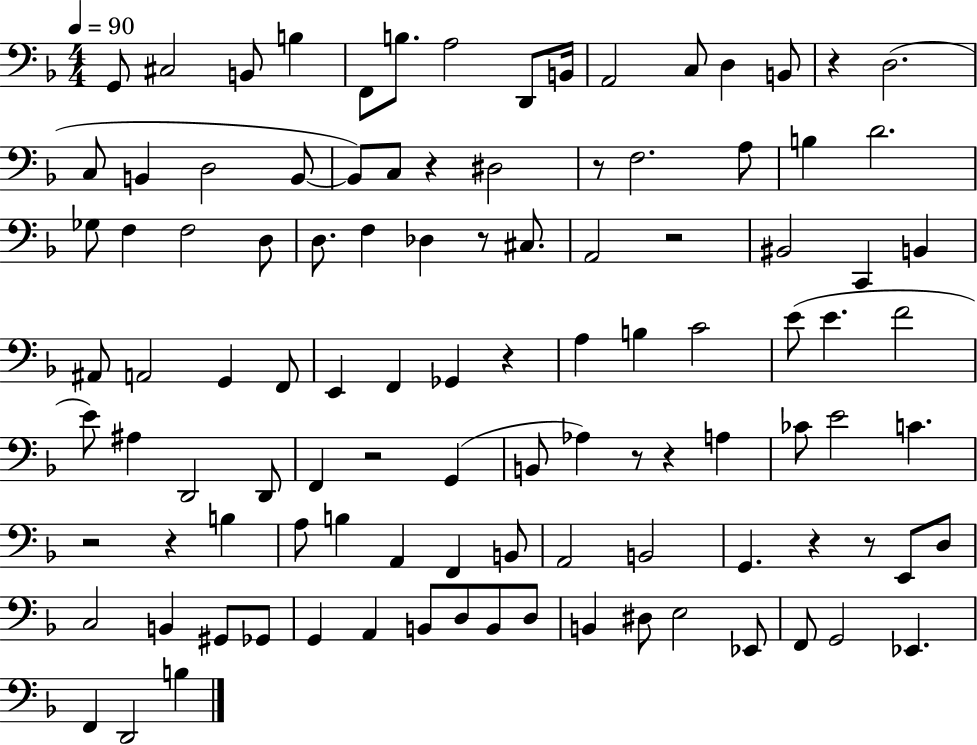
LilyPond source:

{
  \clef bass
  \numericTimeSignature
  \time 4/4
  \key f \major
  \tempo 4 = 90
  g,8 cis2 b,8 b4 | f,8 b8. a2 d,8 b,16 | a,2 c8 d4 b,8 | r4 d2.( | \break c8 b,4 d2 b,8~ | b,8) c8 r4 dis2 | r8 f2. a8 | b4 d'2. | \break ges8 f4 f2 d8 | d8. f4 des4 r8 cis8. | a,2 r2 | bis,2 c,4 b,4 | \break ais,8 a,2 g,4 f,8 | e,4 f,4 ges,4 r4 | a4 b4 c'2 | e'8( e'4. f'2 | \break e'8) ais4 d,2 d,8 | f,4 r2 g,4( | b,8 aes4) r8 r4 a4 | ces'8 e'2 c'4. | \break r2 r4 b4 | a8 b4 a,4 f,4 b,8 | a,2 b,2 | g,4. r4 r8 e,8 d8 | \break c2 b,4 gis,8 ges,8 | g,4 a,4 b,8 d8 b,8 d8 | b,4 dis8 e2 ees,8 | f,8 g,2 ees,4. | \break f,4 d,2 b4 | \bar "|."
}